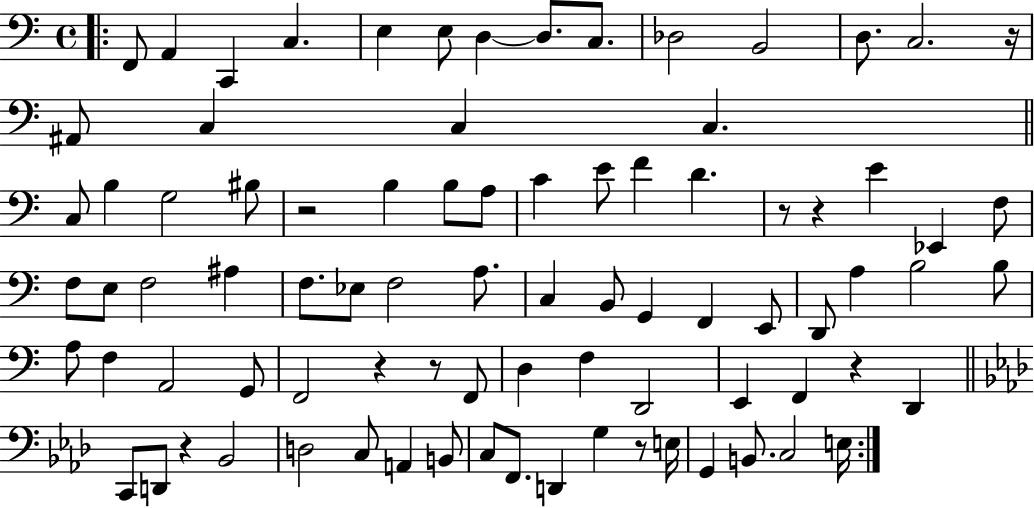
{
  \clef bass
  \time 4/4
  \defaultTimeSignature
  \key c \major
  \repeat volta 2 { \bar ".|:" f,8 a,4 c,4 c4. | e4 e8 d4~ d8. c8. | des2 b,2 | d8. c2. r16 | \break ais,8 c4 c4 c4. | \bar "||" \break \key a \minor c8 b4 g2 bis8 | r2 b4 b8 a8 | c'4 e'8 f'4 d'4. | r8 r4 e'4 ees,4 f8 | \break f8 e8 f2 ais4 | f8. ees8 f2 a8. | c4 b,8 g,4 f,4 e,8 | d,8 a4 b2 b8 | \break a8 f4 a,2 g,8 | f,2 r4 r8 f,8 | d4 f4 d,2 | e,4 f,4 r4 d,4 | \break \bar "||" \break \key aes \major c,8 d,8 r4 bes,2 | d2 c8 a,4 b,8 | c8 f,8. d,4 g4 r8 e16 | g,4 b,8. c2 e16 | \break }
}